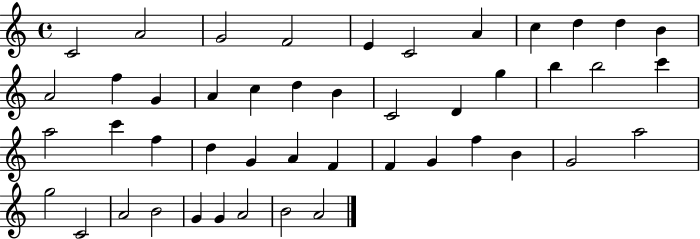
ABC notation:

X:1
T:
M:C
L:1/8
K:C
C4 A4 | G4 F4 | E2 C4 A2 | c2 d2 d2 B2 |
A4 f2 G2 | A2 c2 d2 B2 | C4 D2 g2 | b2 b4 c'2 |
a4 c'2 f2 | d2 G2 A2 F2 | F2 G2 f2 B2 | G4 a4 |
g4 C4 | A4 B4 | G2 G2 A4 | B4 A4 |]